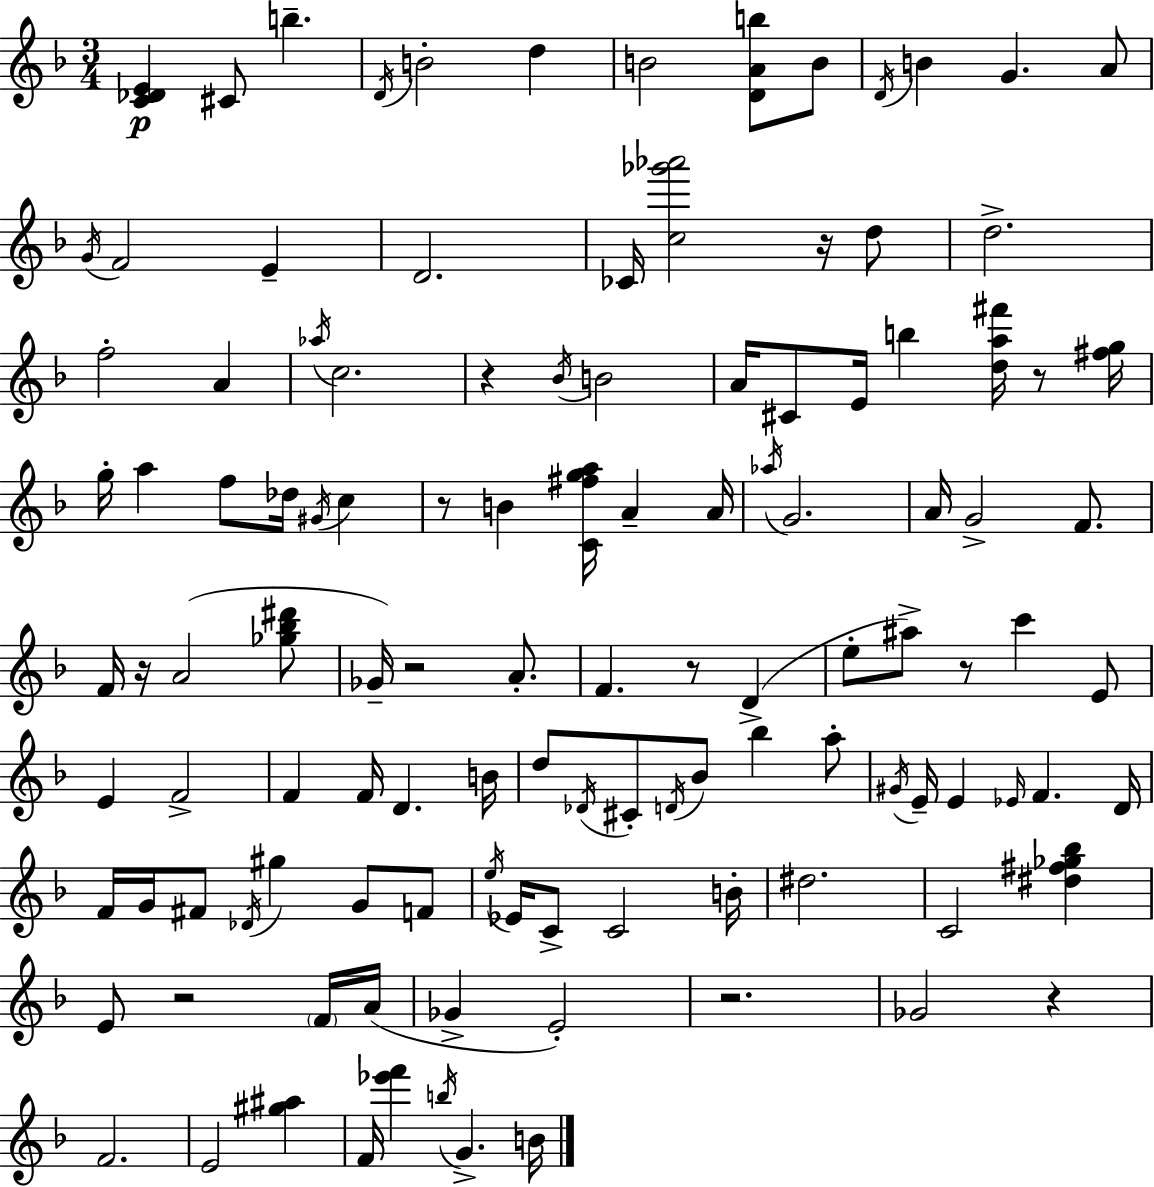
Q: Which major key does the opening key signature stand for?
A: F major